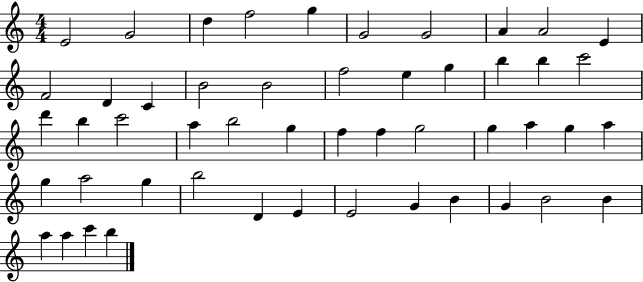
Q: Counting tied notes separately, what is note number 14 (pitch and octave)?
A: B4